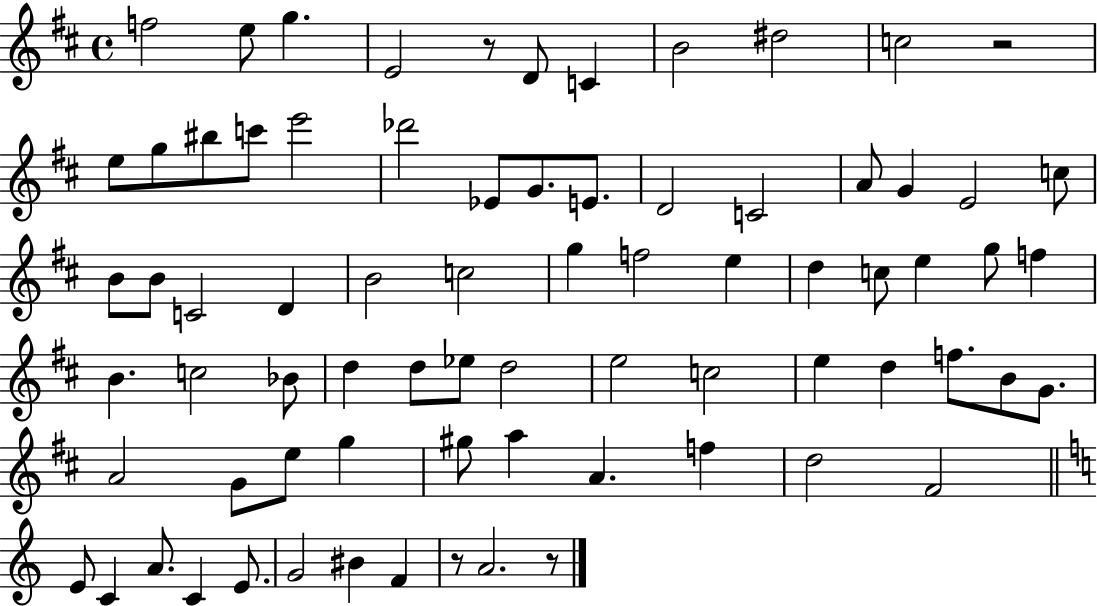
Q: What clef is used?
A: treble